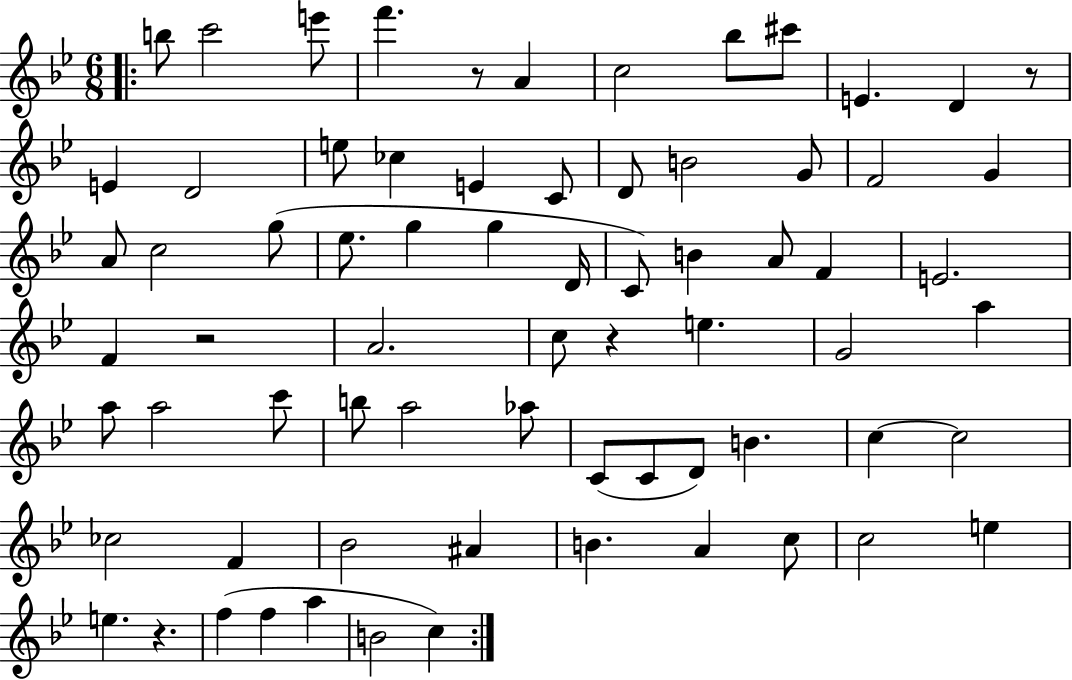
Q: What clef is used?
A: treble